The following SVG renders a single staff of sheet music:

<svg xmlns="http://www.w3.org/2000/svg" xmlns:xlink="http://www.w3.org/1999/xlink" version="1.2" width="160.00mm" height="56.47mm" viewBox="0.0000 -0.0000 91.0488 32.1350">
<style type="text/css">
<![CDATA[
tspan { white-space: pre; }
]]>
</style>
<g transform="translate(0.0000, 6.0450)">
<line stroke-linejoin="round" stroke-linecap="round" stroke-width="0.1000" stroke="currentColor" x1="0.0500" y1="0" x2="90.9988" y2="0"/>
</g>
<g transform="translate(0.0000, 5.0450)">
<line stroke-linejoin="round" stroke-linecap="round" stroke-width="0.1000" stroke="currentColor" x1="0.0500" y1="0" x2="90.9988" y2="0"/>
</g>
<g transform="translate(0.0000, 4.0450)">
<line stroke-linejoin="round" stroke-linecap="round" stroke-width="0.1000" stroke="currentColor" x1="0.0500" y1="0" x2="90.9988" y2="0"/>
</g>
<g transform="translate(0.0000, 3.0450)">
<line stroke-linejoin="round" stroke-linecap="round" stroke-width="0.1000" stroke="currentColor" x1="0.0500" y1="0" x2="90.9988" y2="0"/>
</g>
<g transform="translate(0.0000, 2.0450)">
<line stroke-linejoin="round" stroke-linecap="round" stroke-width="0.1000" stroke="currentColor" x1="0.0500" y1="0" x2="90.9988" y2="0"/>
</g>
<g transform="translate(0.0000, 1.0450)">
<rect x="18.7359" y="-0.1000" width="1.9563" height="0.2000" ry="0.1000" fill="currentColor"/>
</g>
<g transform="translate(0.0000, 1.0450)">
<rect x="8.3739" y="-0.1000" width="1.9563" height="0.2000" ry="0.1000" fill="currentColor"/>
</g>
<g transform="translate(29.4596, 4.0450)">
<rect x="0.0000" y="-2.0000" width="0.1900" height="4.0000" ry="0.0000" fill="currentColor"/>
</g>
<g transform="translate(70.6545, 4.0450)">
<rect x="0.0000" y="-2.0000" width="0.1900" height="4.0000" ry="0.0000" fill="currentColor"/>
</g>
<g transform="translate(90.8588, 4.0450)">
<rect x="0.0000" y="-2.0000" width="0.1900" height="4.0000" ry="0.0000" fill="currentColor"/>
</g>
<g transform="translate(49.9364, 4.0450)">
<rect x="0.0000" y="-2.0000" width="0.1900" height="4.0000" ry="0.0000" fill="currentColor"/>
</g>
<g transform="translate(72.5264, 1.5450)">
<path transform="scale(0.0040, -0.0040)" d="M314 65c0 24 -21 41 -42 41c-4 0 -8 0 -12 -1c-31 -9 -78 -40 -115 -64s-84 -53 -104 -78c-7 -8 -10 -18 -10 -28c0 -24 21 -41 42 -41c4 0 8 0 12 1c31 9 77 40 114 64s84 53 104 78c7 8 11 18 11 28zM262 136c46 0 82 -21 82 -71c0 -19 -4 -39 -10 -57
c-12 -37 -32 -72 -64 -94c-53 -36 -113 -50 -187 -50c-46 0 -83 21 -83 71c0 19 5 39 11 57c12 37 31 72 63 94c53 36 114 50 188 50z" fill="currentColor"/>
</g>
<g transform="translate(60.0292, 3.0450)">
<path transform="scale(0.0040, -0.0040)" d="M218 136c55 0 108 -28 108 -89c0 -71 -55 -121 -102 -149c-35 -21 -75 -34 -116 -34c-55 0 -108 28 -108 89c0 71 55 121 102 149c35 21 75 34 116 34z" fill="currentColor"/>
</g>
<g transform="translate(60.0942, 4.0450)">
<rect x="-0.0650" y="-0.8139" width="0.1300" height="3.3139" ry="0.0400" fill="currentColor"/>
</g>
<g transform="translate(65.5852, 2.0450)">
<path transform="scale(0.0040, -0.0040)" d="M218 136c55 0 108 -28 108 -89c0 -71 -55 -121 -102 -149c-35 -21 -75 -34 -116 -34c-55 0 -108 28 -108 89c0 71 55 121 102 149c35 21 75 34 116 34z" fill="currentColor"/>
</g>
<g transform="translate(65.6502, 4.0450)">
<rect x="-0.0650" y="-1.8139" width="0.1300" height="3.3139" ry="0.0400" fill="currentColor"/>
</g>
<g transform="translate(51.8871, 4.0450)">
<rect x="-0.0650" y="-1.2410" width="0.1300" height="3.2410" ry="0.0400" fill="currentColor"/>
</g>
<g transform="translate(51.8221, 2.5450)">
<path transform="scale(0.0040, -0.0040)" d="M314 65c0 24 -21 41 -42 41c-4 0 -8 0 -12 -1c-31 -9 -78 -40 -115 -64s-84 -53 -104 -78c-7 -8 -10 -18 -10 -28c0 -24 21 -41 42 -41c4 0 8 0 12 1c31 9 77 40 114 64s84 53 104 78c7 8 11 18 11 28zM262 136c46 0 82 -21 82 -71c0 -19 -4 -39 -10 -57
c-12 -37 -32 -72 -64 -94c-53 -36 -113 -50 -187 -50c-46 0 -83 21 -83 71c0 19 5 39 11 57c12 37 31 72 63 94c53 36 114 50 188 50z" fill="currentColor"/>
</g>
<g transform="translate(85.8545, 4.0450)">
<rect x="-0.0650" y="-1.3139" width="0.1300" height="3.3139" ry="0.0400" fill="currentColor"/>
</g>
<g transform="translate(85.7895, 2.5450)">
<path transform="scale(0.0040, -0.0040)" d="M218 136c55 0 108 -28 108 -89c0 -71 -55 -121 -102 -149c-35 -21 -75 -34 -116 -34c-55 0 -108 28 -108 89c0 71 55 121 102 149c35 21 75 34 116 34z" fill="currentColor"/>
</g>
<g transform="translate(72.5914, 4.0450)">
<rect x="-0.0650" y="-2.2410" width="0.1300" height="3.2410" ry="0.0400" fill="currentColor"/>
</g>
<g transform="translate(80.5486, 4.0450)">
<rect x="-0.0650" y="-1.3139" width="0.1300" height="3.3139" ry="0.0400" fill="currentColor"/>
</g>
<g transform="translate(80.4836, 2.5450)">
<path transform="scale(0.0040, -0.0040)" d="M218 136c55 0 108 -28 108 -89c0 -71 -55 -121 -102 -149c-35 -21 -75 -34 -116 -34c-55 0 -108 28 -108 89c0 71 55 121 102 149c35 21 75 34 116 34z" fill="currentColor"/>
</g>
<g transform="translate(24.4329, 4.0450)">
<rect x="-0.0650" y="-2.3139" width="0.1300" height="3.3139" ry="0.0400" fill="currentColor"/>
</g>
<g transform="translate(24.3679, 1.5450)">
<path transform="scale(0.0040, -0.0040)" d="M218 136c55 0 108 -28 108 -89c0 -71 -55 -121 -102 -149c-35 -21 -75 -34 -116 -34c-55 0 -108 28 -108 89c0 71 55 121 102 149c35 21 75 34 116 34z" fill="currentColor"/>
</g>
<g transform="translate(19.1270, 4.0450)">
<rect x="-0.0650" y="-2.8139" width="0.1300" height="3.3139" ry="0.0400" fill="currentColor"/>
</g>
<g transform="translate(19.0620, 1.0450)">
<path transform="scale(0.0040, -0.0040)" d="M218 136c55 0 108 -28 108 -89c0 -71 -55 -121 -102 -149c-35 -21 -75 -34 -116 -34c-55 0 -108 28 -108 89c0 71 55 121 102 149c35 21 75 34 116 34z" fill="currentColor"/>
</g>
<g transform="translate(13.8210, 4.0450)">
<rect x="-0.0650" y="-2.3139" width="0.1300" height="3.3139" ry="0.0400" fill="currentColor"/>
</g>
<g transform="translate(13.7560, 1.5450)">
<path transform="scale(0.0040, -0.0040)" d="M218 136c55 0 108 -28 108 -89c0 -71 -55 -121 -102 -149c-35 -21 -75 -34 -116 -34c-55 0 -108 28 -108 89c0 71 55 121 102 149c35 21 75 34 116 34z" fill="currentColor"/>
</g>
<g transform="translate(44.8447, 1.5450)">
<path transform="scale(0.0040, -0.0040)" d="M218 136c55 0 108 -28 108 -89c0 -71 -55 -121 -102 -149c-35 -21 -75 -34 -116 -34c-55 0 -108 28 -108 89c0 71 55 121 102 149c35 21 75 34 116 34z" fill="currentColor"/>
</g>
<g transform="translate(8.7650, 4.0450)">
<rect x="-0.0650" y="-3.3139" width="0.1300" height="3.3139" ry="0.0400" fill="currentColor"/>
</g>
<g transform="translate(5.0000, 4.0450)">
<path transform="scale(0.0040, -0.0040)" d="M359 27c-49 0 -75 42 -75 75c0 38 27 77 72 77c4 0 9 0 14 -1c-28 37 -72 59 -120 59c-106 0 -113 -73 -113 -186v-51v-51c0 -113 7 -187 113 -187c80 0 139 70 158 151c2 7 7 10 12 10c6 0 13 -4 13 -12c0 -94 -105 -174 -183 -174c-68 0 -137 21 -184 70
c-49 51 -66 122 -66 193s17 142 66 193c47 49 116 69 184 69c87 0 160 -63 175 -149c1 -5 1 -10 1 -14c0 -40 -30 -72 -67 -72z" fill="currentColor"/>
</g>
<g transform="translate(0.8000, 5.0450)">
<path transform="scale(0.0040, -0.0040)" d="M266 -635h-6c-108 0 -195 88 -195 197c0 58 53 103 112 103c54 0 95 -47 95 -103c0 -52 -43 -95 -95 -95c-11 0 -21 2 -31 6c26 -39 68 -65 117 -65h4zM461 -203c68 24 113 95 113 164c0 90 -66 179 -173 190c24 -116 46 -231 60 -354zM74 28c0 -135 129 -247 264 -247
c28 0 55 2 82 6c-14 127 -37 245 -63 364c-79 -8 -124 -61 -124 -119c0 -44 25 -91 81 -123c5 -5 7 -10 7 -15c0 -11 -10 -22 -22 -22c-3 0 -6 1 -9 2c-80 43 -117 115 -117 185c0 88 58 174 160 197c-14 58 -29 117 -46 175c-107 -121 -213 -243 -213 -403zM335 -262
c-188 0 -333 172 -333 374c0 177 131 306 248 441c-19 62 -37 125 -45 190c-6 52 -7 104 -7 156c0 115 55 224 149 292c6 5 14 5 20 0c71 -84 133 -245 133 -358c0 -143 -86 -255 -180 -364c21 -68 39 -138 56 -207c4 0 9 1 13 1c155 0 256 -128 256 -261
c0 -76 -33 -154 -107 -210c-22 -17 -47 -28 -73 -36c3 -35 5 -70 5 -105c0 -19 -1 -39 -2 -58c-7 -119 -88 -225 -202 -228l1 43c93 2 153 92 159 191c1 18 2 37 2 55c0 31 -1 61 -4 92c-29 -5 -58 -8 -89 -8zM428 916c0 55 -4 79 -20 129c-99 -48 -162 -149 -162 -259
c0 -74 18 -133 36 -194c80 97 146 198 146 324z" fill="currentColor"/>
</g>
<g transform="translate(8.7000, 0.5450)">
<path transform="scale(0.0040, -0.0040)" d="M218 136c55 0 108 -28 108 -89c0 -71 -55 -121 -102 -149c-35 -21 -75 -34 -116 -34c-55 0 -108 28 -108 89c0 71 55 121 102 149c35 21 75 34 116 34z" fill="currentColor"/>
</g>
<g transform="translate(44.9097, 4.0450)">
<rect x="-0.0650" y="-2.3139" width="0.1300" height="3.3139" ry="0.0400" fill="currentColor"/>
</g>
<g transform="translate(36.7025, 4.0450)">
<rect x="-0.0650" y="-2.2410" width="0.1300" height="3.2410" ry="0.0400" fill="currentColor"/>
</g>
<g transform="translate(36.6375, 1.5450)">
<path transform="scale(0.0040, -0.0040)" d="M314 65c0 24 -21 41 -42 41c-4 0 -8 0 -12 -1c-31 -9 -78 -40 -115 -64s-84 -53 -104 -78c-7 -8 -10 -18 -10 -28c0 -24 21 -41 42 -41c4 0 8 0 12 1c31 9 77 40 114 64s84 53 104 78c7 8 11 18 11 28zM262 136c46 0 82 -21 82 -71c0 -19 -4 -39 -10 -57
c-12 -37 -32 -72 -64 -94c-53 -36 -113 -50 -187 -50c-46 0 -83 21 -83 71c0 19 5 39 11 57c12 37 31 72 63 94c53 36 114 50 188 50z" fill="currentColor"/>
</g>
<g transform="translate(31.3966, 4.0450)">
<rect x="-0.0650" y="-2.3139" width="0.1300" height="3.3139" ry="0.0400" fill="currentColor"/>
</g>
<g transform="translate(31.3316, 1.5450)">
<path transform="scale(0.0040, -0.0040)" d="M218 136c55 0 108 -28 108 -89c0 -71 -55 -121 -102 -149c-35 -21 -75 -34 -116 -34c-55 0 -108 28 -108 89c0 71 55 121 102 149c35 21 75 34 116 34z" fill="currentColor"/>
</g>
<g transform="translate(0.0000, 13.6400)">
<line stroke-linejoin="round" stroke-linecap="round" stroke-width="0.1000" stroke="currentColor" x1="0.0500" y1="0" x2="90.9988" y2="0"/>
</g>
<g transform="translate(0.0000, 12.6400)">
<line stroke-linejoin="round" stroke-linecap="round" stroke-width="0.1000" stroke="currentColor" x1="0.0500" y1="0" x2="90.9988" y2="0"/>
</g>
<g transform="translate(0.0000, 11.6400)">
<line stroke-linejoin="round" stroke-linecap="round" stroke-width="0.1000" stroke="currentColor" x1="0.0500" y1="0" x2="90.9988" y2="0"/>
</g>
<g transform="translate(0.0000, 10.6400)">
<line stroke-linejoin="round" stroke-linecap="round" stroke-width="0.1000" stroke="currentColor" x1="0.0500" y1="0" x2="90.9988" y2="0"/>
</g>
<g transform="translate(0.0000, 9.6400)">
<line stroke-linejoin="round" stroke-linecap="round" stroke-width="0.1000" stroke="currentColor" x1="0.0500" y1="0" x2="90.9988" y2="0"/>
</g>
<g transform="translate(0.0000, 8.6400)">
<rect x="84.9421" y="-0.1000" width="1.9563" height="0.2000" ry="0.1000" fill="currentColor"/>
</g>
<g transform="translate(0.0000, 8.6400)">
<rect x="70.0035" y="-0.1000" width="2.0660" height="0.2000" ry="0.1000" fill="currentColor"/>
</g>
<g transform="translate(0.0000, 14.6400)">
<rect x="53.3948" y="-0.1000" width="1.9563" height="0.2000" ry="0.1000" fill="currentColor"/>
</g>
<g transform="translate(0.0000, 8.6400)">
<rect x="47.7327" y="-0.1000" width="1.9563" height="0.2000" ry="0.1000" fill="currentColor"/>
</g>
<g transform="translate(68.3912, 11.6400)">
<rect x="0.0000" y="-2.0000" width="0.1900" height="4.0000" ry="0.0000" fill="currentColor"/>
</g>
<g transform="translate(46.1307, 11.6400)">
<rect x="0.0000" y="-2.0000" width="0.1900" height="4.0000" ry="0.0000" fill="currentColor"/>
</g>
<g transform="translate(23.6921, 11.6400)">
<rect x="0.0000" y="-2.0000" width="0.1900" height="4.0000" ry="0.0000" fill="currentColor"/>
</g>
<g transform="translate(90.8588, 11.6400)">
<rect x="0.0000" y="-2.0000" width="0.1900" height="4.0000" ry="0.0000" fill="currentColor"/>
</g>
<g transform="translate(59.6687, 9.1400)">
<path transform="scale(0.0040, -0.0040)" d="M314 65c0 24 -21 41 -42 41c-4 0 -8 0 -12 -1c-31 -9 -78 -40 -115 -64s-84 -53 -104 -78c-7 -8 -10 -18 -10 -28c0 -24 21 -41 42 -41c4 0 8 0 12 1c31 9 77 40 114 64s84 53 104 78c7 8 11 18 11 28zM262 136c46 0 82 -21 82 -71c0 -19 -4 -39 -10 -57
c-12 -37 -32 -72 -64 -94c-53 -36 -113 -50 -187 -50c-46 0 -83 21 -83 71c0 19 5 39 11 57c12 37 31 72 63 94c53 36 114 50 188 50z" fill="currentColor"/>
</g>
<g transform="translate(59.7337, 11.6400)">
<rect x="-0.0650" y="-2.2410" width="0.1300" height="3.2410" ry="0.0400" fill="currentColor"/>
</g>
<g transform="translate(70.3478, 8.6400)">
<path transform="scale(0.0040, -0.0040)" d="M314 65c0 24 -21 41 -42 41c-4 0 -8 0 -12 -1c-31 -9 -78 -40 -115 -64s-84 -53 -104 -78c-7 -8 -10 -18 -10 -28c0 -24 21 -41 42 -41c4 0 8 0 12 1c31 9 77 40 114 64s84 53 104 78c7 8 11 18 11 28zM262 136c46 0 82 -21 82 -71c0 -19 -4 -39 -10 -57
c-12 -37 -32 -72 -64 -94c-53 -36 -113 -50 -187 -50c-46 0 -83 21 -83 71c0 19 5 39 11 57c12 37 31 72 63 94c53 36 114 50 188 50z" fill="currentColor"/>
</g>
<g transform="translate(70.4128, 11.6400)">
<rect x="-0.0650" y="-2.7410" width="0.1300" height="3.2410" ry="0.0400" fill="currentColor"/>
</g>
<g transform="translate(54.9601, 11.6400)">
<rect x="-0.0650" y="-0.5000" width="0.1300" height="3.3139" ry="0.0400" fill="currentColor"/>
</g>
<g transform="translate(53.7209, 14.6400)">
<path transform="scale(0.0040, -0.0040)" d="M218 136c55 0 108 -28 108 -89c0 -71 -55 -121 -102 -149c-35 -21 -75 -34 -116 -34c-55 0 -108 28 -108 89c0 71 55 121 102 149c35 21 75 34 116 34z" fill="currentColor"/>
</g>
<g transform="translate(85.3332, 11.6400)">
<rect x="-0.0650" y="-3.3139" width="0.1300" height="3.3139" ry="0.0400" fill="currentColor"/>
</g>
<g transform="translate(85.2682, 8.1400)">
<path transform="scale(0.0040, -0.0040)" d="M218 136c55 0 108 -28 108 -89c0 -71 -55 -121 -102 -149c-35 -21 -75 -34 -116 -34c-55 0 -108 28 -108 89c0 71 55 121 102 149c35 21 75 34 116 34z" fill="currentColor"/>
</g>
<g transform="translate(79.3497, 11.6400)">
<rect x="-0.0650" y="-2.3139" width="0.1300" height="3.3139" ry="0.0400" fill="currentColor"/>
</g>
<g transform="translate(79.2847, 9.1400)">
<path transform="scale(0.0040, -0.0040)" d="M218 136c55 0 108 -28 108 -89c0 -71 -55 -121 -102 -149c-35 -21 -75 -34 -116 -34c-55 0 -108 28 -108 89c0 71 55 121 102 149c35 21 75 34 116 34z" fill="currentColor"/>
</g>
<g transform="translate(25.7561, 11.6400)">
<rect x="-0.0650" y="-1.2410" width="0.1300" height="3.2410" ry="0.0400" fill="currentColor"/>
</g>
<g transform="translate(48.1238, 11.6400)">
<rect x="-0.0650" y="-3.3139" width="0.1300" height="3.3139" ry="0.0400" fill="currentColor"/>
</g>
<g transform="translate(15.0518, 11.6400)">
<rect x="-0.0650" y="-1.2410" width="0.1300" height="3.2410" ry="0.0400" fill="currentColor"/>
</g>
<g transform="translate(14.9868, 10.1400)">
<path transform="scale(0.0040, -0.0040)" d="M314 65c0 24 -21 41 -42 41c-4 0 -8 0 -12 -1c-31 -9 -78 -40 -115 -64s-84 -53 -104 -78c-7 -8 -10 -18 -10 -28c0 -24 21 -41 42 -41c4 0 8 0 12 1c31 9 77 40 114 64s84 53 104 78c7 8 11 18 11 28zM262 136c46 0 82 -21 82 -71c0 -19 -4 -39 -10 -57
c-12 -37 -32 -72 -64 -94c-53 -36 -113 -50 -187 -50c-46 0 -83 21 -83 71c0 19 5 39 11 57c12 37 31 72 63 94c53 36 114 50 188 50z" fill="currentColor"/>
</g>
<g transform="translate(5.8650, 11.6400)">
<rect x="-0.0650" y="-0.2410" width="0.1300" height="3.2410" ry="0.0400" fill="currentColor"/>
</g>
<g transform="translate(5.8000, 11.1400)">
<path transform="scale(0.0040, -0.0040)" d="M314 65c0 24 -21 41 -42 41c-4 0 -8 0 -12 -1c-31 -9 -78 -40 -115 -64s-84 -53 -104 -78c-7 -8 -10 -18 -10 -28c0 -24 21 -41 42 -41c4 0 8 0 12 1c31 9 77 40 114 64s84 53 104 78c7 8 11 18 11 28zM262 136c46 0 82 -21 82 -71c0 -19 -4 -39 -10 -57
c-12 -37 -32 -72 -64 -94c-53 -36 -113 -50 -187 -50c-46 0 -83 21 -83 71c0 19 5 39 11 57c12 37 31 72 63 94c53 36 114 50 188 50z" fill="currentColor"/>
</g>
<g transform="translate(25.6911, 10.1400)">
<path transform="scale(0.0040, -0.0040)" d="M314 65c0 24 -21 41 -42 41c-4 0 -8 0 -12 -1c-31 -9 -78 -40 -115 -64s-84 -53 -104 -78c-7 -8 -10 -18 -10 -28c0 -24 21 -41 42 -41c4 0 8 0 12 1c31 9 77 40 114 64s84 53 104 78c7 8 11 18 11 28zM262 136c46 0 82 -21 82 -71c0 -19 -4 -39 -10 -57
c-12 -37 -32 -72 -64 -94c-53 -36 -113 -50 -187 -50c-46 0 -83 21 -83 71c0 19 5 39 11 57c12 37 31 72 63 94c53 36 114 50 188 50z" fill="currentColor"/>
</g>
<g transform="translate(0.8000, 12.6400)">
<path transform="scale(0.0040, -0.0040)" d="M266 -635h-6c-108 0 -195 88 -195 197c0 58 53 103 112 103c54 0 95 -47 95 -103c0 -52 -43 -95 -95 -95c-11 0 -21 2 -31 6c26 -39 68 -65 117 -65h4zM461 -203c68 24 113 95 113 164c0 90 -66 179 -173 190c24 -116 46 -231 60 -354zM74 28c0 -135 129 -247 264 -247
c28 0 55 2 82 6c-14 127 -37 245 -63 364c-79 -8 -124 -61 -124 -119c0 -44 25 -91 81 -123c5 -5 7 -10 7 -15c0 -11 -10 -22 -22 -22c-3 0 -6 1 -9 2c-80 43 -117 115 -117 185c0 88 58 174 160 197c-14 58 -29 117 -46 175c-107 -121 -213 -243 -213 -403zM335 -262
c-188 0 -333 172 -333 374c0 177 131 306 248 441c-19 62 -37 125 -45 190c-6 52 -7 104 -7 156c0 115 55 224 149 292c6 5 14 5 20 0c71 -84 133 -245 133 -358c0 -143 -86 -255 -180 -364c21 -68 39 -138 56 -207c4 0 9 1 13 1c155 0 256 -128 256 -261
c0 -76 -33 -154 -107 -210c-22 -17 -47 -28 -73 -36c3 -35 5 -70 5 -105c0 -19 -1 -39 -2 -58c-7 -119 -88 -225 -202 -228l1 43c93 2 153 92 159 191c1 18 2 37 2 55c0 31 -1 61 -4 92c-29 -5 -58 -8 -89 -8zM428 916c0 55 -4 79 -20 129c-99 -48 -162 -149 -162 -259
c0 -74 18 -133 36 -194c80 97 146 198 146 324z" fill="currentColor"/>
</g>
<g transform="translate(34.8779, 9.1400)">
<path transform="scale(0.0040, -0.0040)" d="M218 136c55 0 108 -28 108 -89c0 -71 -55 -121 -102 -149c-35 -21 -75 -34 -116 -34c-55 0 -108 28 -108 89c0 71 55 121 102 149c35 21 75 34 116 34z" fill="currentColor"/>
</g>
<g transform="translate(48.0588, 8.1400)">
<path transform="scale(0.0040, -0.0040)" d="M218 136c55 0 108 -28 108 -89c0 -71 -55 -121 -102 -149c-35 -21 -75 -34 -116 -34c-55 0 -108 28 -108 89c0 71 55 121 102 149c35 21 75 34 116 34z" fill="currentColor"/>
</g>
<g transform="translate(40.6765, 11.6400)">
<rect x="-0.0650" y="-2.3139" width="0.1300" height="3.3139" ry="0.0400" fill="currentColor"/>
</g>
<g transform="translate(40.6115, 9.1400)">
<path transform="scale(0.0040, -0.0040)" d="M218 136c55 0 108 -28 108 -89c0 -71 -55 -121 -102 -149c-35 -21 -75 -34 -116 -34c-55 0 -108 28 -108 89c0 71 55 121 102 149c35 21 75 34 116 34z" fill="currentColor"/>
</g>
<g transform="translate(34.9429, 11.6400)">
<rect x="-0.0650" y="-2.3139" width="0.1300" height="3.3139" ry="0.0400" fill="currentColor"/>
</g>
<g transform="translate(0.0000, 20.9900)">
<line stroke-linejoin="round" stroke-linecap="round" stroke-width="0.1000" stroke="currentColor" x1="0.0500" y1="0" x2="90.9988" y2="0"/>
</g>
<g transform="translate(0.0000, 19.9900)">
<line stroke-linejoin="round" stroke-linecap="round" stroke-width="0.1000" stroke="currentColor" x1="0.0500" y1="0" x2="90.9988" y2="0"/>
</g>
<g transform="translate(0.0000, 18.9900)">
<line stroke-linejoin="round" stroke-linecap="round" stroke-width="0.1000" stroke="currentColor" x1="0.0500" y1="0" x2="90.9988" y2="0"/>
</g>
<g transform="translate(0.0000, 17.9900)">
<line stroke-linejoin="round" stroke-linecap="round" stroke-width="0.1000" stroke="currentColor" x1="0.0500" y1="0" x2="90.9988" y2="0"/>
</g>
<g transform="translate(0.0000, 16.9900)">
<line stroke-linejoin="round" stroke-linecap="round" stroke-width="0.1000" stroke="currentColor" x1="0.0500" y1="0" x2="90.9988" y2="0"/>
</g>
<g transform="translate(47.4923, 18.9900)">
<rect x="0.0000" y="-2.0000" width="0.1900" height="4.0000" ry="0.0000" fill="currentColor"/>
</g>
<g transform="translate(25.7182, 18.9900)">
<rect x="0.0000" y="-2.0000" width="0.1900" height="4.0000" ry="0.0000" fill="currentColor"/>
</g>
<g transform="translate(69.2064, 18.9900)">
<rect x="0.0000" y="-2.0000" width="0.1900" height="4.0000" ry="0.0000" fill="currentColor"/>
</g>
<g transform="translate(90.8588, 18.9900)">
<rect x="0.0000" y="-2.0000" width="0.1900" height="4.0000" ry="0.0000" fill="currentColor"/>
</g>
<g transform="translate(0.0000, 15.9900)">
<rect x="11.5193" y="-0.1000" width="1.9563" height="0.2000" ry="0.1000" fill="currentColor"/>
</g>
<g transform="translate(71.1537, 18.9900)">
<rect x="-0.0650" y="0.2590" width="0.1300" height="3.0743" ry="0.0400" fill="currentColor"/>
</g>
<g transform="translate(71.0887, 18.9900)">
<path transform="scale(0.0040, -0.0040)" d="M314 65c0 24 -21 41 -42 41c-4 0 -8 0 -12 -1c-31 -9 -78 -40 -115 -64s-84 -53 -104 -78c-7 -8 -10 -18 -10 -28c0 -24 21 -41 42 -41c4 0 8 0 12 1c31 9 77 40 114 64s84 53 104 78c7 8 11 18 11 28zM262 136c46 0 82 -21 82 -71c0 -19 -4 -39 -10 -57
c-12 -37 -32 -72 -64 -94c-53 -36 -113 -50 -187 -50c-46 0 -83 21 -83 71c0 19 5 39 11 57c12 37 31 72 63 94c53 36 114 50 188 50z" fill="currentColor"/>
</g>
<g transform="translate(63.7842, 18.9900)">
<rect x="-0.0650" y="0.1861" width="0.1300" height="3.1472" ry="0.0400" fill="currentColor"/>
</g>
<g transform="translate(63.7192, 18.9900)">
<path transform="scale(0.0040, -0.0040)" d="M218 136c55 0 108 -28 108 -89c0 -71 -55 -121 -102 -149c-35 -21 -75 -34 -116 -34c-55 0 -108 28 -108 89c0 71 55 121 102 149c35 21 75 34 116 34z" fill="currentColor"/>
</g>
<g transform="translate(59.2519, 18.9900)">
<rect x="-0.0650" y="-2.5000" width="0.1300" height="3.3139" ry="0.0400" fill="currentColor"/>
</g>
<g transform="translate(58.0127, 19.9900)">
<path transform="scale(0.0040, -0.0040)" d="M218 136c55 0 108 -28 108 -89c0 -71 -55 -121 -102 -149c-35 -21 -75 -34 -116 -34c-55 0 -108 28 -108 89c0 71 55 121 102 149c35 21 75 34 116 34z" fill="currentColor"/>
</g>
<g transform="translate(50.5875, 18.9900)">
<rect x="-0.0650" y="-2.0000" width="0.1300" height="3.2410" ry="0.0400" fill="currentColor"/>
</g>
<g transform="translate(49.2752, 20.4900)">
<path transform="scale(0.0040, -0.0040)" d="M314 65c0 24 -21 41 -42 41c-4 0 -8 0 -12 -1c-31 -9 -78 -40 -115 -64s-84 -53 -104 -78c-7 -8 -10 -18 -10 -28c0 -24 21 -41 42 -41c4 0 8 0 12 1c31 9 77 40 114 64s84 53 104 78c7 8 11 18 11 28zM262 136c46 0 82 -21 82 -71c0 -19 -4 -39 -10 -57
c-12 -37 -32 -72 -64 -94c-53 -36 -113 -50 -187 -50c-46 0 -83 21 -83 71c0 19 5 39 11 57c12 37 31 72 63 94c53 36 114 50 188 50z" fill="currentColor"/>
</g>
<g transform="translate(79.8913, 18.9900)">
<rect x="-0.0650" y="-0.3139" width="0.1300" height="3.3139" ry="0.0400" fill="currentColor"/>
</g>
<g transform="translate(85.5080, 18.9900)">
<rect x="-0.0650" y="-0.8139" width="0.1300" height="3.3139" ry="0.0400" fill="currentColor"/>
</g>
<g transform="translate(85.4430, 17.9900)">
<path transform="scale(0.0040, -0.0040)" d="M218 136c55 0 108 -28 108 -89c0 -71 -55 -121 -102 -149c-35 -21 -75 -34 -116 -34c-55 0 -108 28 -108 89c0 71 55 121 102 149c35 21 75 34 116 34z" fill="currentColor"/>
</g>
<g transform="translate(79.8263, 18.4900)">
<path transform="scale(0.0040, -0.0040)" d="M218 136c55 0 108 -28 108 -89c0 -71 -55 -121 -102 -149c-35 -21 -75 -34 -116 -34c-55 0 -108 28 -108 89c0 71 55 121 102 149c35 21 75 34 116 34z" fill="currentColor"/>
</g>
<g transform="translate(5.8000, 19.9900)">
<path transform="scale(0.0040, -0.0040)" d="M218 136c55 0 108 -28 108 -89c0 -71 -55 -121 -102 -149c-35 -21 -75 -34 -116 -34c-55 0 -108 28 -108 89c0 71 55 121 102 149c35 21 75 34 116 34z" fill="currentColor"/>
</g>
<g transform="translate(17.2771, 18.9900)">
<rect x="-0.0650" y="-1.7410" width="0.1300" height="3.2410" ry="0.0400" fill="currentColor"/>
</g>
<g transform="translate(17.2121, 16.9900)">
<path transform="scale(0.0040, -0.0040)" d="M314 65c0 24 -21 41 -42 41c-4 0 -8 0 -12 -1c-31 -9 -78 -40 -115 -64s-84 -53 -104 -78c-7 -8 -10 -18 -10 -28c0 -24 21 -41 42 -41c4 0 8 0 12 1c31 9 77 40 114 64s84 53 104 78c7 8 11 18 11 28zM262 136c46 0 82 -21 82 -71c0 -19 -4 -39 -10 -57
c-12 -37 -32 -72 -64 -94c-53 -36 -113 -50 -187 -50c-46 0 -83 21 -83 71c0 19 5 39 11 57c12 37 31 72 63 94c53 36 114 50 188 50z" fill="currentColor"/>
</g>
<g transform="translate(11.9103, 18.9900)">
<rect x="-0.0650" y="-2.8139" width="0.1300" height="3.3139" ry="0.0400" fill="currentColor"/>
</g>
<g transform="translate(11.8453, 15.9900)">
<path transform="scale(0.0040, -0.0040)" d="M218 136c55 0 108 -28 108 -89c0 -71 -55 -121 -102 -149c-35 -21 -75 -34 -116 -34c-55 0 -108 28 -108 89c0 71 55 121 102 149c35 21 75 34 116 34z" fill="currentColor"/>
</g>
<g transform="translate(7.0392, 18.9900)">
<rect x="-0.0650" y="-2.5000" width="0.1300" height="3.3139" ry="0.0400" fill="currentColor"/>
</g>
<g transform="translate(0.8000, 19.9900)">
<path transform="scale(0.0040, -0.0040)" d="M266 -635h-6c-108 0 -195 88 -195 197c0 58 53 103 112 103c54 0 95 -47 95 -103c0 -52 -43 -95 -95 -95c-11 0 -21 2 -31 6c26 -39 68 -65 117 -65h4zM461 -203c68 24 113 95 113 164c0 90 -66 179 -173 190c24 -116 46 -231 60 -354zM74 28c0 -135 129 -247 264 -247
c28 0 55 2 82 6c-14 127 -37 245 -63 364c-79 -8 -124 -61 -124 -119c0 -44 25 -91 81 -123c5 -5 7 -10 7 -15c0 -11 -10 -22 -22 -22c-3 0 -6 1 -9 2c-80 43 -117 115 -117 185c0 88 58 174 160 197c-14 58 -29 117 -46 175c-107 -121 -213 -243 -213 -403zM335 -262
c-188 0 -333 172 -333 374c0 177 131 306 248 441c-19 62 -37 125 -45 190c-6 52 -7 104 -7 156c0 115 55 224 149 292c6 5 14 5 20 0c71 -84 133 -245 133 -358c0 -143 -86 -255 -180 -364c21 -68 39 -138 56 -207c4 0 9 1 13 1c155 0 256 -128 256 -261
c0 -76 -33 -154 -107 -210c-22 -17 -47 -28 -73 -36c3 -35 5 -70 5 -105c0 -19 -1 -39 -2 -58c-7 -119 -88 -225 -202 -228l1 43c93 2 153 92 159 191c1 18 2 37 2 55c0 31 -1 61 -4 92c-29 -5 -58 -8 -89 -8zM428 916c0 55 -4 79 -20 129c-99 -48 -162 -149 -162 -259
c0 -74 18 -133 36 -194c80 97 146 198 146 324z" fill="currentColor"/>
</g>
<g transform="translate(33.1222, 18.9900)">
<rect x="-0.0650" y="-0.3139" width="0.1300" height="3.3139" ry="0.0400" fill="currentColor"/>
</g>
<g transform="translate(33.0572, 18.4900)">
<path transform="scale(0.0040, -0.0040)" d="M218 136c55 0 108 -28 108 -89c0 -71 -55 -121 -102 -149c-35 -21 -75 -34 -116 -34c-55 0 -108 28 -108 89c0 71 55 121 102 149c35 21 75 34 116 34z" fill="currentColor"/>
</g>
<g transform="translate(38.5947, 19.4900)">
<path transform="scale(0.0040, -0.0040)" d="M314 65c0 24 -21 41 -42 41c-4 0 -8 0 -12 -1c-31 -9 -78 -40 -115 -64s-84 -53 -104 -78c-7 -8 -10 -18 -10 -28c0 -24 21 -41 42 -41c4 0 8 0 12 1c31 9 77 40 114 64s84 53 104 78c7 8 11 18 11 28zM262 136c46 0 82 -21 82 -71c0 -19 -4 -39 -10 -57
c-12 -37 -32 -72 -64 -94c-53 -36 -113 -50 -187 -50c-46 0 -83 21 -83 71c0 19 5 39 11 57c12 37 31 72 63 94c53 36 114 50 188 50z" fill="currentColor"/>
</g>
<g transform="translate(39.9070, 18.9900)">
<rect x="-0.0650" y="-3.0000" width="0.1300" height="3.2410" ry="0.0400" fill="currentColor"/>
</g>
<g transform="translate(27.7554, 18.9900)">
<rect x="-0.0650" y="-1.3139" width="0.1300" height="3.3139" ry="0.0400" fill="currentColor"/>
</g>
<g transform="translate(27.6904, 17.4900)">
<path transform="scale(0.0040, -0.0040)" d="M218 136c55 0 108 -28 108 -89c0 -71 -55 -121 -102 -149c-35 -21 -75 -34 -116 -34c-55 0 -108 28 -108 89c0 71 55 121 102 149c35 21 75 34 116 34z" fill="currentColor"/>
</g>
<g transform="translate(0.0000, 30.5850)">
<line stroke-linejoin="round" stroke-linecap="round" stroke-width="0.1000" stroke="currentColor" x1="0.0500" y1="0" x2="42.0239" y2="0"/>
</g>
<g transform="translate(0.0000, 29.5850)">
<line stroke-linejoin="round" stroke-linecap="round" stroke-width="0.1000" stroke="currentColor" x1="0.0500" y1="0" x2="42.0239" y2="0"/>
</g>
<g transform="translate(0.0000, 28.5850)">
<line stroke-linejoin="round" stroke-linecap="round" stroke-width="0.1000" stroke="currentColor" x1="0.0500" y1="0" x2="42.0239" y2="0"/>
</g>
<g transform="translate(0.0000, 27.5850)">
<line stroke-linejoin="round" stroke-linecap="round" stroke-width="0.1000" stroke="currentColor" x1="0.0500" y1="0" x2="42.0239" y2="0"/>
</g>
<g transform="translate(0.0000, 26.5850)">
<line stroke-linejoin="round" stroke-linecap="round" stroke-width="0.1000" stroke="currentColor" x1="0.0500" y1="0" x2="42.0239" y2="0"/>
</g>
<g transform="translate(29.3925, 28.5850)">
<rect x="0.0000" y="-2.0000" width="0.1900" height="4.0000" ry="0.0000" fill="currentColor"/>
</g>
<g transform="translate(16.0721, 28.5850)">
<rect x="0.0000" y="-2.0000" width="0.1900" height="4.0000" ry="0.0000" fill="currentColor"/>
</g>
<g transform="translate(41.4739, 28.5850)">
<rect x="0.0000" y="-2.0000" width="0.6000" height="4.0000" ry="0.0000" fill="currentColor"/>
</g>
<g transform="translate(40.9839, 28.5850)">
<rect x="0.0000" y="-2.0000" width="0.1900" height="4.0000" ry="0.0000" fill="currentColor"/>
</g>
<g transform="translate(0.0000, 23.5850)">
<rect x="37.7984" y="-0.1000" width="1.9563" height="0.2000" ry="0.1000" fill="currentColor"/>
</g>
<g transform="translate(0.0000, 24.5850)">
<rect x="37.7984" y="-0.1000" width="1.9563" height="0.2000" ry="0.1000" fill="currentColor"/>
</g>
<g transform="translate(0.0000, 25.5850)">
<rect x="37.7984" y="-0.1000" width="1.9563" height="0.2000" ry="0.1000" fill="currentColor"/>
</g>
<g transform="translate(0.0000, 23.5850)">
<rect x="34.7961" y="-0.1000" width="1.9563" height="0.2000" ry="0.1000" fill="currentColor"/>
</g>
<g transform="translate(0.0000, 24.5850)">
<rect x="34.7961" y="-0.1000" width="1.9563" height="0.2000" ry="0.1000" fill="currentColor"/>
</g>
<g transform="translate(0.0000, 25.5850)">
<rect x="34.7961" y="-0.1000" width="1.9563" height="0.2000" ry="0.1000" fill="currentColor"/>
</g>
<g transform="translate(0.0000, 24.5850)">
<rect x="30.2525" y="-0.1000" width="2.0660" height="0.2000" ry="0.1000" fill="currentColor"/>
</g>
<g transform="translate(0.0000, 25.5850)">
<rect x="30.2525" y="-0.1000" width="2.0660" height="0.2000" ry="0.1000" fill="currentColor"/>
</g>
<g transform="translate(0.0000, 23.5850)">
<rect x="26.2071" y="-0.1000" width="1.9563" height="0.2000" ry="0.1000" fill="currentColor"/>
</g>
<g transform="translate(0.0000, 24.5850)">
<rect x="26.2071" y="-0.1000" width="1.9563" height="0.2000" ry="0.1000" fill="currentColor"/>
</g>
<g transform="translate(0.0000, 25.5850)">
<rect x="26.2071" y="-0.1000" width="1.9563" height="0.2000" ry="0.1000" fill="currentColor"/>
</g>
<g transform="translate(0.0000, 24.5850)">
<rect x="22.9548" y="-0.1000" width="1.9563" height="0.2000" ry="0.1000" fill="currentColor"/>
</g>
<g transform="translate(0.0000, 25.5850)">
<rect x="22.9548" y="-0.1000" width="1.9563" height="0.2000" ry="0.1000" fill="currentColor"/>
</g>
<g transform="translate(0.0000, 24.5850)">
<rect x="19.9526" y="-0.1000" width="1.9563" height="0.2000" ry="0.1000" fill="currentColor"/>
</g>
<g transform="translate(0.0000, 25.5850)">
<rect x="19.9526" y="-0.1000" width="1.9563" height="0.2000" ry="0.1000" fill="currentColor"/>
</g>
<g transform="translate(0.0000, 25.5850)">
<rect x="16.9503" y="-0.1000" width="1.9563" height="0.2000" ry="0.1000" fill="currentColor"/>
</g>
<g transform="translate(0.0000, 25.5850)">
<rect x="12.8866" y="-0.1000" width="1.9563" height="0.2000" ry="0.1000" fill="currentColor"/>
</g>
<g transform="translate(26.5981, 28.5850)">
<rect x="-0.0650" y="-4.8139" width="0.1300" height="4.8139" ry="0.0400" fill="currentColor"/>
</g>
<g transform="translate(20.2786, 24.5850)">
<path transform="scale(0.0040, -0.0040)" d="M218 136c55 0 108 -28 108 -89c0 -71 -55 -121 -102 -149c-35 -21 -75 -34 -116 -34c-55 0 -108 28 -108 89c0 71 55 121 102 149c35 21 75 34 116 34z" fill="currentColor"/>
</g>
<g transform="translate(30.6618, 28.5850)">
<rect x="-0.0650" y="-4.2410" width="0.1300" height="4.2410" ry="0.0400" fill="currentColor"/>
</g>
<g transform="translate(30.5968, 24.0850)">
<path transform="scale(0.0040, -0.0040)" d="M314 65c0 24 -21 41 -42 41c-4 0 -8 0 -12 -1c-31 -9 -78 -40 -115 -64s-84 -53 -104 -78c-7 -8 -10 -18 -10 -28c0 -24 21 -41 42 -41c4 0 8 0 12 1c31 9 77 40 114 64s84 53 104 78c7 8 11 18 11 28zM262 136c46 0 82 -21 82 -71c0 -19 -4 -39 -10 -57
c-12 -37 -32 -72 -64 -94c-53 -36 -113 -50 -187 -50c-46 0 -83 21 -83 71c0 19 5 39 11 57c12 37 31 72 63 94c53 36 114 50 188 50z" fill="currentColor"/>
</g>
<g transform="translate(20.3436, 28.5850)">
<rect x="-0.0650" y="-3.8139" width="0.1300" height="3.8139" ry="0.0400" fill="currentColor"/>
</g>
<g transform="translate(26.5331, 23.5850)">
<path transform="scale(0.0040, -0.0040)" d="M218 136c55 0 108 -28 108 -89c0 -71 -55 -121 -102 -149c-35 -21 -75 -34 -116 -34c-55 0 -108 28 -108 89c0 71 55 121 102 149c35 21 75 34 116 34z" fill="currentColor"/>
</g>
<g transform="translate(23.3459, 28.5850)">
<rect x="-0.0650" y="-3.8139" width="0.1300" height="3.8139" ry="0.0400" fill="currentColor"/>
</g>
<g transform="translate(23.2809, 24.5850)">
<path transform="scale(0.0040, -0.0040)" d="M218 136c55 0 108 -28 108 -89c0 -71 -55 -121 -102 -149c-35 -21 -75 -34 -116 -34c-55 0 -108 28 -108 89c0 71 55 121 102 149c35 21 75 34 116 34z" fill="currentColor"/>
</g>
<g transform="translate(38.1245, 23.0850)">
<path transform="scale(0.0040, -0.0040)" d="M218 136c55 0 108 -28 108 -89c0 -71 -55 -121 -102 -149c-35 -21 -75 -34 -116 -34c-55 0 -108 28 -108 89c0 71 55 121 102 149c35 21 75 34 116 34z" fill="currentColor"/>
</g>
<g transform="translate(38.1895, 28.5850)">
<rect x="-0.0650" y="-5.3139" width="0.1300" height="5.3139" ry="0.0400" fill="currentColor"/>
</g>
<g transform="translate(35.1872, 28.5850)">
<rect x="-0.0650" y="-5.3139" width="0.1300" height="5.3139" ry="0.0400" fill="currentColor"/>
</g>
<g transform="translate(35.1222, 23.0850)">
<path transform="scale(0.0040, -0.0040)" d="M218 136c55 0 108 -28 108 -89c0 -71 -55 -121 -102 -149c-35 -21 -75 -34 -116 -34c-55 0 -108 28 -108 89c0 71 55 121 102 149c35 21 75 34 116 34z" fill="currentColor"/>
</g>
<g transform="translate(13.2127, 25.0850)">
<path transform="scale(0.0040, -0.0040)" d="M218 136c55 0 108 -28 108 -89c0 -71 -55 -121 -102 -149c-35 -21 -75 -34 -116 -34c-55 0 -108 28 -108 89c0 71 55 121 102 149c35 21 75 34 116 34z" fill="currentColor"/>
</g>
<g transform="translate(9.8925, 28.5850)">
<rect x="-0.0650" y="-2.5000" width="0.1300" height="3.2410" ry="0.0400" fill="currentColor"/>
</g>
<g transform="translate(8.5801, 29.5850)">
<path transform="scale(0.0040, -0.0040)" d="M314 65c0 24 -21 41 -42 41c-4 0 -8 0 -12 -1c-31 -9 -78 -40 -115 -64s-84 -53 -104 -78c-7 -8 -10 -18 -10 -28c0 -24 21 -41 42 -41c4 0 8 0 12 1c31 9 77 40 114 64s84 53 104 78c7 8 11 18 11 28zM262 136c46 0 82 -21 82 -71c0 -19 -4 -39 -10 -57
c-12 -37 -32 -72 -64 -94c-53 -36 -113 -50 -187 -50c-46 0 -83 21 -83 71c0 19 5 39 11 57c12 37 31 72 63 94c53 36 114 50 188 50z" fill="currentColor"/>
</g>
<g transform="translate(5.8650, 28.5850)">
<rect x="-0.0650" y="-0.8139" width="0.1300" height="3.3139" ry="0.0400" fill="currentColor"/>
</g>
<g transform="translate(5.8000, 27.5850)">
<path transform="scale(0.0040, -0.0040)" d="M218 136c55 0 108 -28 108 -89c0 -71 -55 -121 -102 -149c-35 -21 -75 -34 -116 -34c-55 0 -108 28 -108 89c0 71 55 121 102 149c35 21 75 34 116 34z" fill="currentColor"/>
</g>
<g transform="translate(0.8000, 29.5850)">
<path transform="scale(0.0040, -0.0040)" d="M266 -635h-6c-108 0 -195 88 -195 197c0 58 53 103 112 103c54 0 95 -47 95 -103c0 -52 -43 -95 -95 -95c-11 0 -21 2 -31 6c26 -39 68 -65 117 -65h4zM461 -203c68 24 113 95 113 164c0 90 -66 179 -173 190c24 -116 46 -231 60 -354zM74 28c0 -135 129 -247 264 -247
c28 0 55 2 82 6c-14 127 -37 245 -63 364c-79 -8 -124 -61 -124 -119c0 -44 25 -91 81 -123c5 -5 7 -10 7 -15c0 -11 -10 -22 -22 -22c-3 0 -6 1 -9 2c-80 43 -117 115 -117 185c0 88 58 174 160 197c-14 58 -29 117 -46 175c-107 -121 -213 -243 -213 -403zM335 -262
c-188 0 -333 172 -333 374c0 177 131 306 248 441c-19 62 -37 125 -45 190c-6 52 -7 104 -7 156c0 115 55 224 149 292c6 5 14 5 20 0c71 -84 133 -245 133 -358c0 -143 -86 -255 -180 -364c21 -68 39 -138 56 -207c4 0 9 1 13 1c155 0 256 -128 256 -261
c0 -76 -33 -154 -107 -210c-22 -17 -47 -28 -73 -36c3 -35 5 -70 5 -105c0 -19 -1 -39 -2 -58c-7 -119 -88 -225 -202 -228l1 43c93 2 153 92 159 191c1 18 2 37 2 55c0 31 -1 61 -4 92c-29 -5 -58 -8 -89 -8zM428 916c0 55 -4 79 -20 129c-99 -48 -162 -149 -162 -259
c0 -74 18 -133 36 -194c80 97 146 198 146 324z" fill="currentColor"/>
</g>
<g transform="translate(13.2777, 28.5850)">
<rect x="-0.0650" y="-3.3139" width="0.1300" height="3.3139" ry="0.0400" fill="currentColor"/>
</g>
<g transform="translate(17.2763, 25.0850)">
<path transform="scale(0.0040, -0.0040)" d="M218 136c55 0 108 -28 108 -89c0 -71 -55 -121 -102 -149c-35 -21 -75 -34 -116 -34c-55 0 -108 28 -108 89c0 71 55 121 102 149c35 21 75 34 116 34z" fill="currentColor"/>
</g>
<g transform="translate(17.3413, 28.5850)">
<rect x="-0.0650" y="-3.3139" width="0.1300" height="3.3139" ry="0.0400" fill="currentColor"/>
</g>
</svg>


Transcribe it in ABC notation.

X:1
T:
M:C
L:1/8
K:C
b2 g2 a2 g2 | g2 g4 g2 | e4 d2 f2 | g4 e2 e2 |
c4 e4 | e4 g2 g2 | b2 C2 g4 | a4 g2 b2 |
G2 a2 f4 | e2 c2 A4 | F4 G2 B2 | B4 c2 d2 |
d2 G4 b2 | b2 c'2 c'2 e'2 | d'4 f'2 f'2 |]